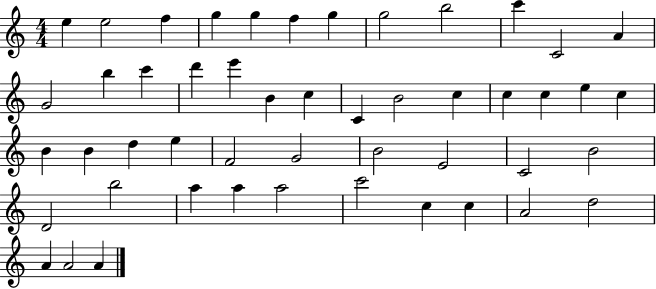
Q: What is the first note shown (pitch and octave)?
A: E5